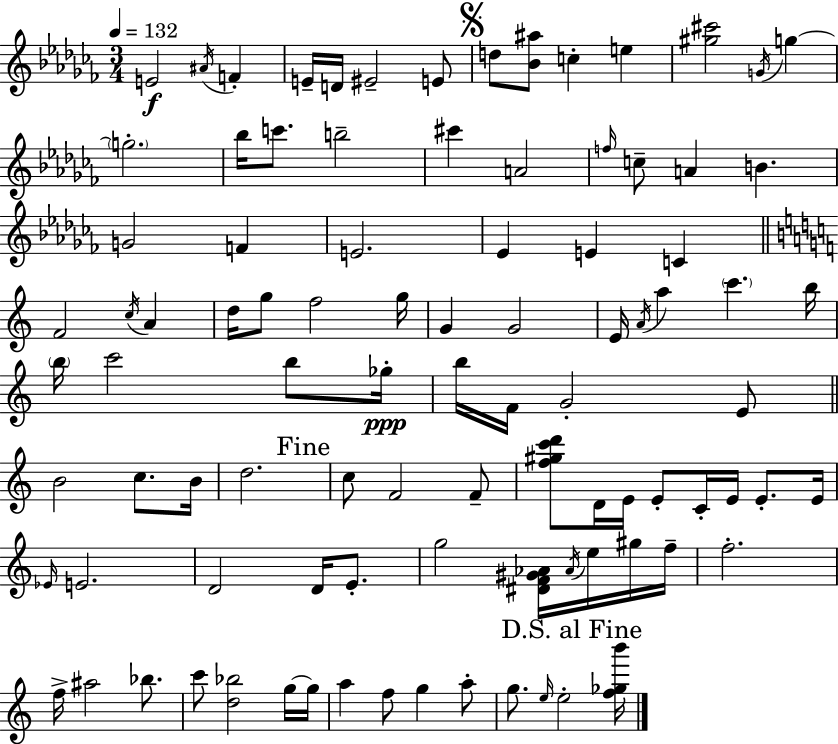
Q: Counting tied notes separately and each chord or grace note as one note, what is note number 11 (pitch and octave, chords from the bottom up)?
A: E5